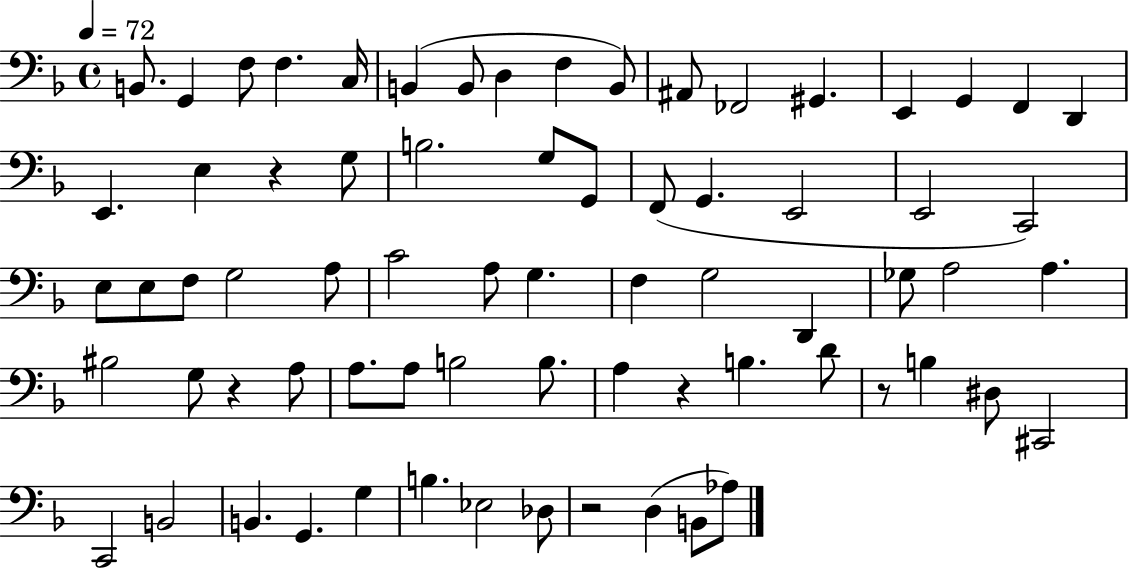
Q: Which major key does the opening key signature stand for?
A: F major